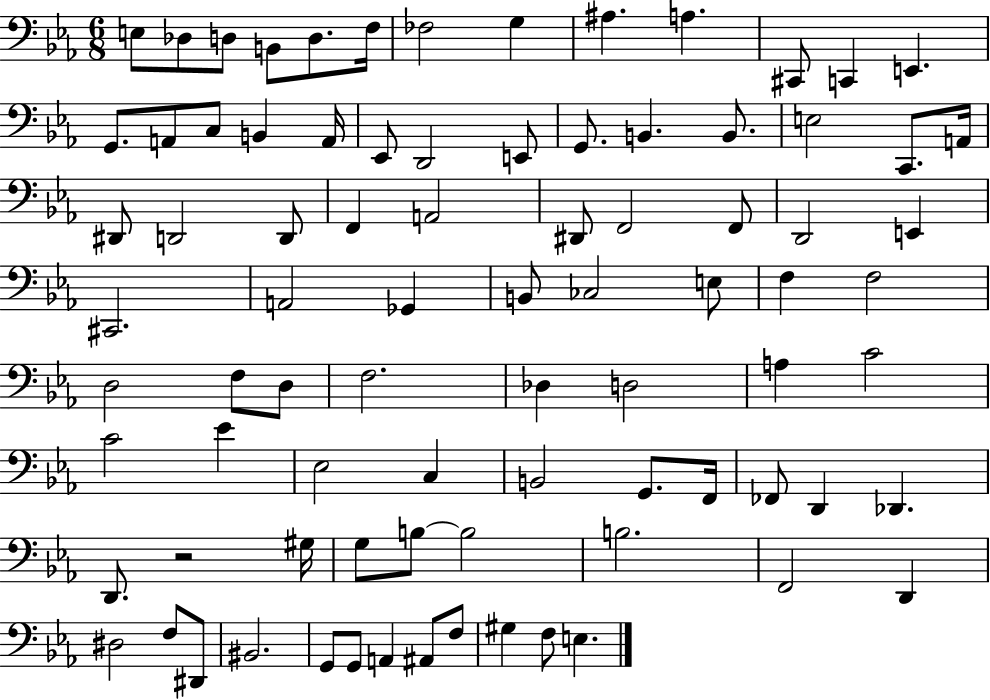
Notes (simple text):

E3/e Db3/e D3/e B2/e D3/e. F3/s Fb3/h G3/q A#3/q. A3/q. C#2/e C2/q E2/q. G2/e. A2/e C3/e B2/q A2/s Eb2/e D2/h E2/e G2/e. B2/q. B2/e. E3/h C2/e. A2/s D#2/e D2/h D2/e F2/q A2/h D#2/e F2/h F2/e D2/h E2/q C#2/h. A2/h Gb2/q B2/e Cb3/h E3/e F3/q F3/h D3/h F3/e D3/e F3/h. Db3/q D3/h A3/q C4/h C4/h Eb4/q Eb3/h C3/q B2/h G2/e. F2/s Fb2/e D2/q Db2/q. D2/e. R/h G#3/s G3/e B3/e B3/h B3/h. F2/h D2/q D#3/h F3/e D#2/e B#2/h. G2/e G2/e A2/q A#2/e F3/e G#3/q F3/e E3/q.